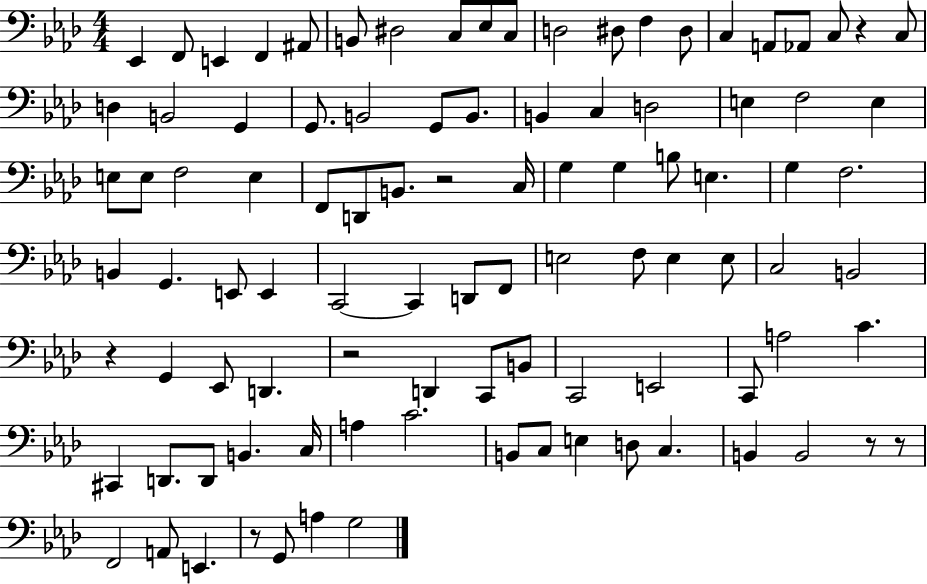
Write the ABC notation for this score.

X:1
T:
M:4/4
L:1/8
K:Ab clef=bass
E,,2 F,, =E,,2 F,,2 ^A,, | =B,, ^D,4 C, E, C, | =D,4 ^D, F,2 ^D, | C,2 =A,, _A,, C, z2 C, |
=D,2 =B,,4 G,,2 | G,,3/2 =B,,4 G,, =B,,3/2 | =B,,2 C,2 =D,4 | =E,2 F,4 =E,2 |
=E, =E, F,4 =E,2 | F,, =D,, =B,,3/2 z4 C,/2 | G,2 G,2 =B, =E,3 | G,2 F,6 |
=B,,2 G,,3 =E,, =E,,2 | C,,4- C,,2 =D,, F,, | =E,4 F, =E,2 =E, | C,4 =B,,4 |
z2 G,,2 E,, =D,,3 | z4 =D,,2 C,, =B,, | C,,4 =E,,4 | C,, =A,4 C3 |
^C,,2 =D,,3/2 =D,, =B,,3 =C,/2 | =A,2 C6 | =B,, C, =E,2 =D, C,3 | =B,,2 =B,,4 z z |
F,,4 =A,, =E,,3 | z G,, =A,2 G,4 |]